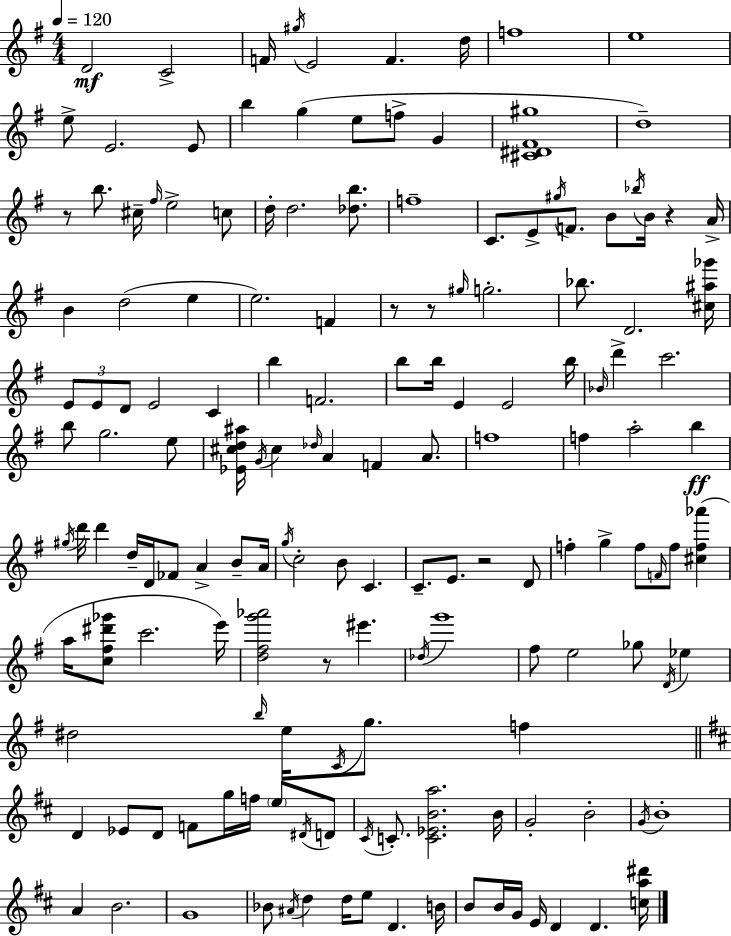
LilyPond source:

{
  \clef treble
  \numericTimeSignature
  \time 4/4
  \key g \major
  \tempo 4 = 120
  d'2\mf c'2-> | f'16 \acciaccatura { gis''16 } e'2 f'4. d''16 | f''1 | e''1 | \break e''8-> e'2. e'8 | b''4 g''4( e''8 f''8-> g'4 | <cis' dis' fis' gis''>1 | d''1--) | \break r8 b''8. cis''16-- \grace { fis''16 } e''2-> c''8 | d''16-. d''2. <des'' b''>8. | f''1-- | c'8. e'8-> \acciaccatura { gis''16 } f'8. b'8 \acciaccatura { bes''16 } b'16 r4 a'16-> | \break b'4 d''2( e''4 | e''2.) f'4 | r8 r8 \grace { gis''16 } g''2.-. | bes''8. d'2. <cis'' ais'' ges'''>16 | \break \tuplet 3/2 { e'8 e'8 d'8 } e'2 c'4 | b''4 f'2. | b''8 b''16 e'4 e'2 b''16 | \grace { bes'16 } d'''4-> c'''2. | \break b''8 g''2. e''8 | <ees' cis'' d'' ais''>16 \acciaccatura { g'16 } cis''4 \grace { des''16 } a'4 f'4 a'8. | f''1 | f''4 a''2-. b''4\ff | \break \acciaccatura { gis''16 } d'''16 d'''4 d''16-- d'16 fes'8 a'4-> b'8-- a'16 | \acciaccatura { g''16 } c''2-. b'8 c'4. | c'8.-- e'8. r2 d'8 | f''4-. g''4-> f''8 \grace { f'16 } f''8 <cis'' f'' aes'''>4( | \break a''16 <c'' fis'' dis''' ges'''>8 c'''2. e'''16) | <d'' fis'' g''' aes'''>2 r8 eis'''4. | \acciaccatura { des''16 } g'''1 | fis''8 e''2 ges''8 \acciaccatura { d'16 } ees''4 | \break dis''2 \grace { b''16 } e''16 \acciaccatura { c'16 } g''8. f''4 | \bar "||" \break \key d \major d'4 ees'8 d'8 f'8 g''16 f''16 \parenthesize e''8 \acciaccatura { dis'16 } d'8 | \acciaccatura { cis'16 } c'8.-. <c' ees' b' a''>2. b'16 | g'2-. b'2-. | \acciaccatura { g'16 } b'1-. | \break a'4 b'2. | g'1 | bes'8 \acciaccatura { ais'16 } d''4 d''16 e''8 d'4. b'16 | b'8 b'16 g'16 e'16 d'4 d'4. <c'' a'' dis'''>16 | \break \bar "|."
}